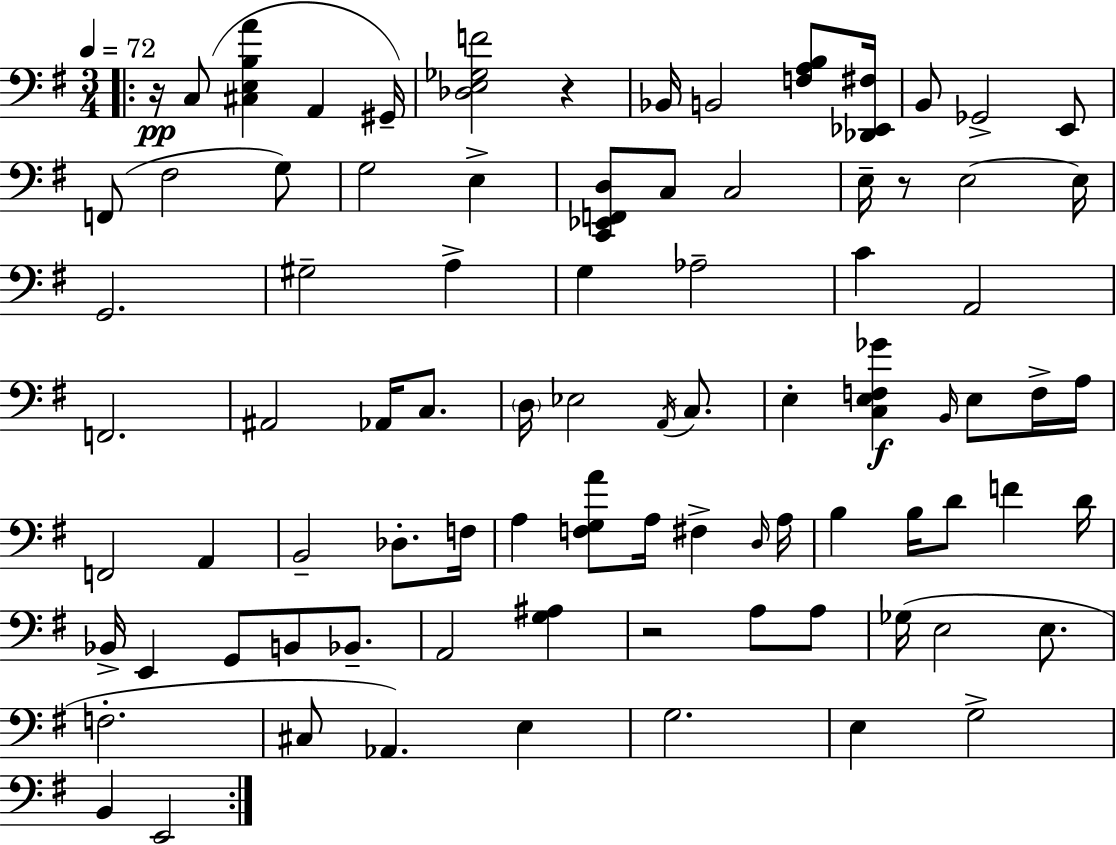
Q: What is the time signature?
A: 3/4